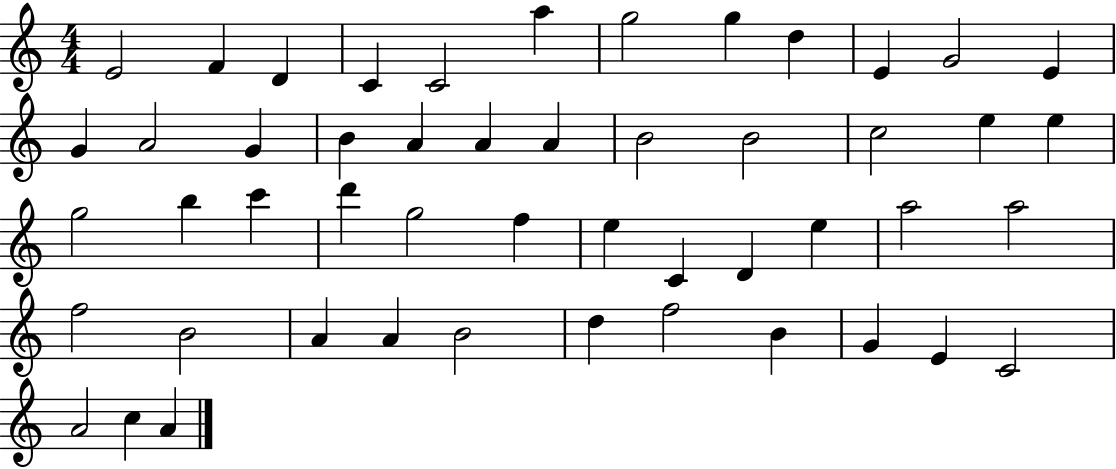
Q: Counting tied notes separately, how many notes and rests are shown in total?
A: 50